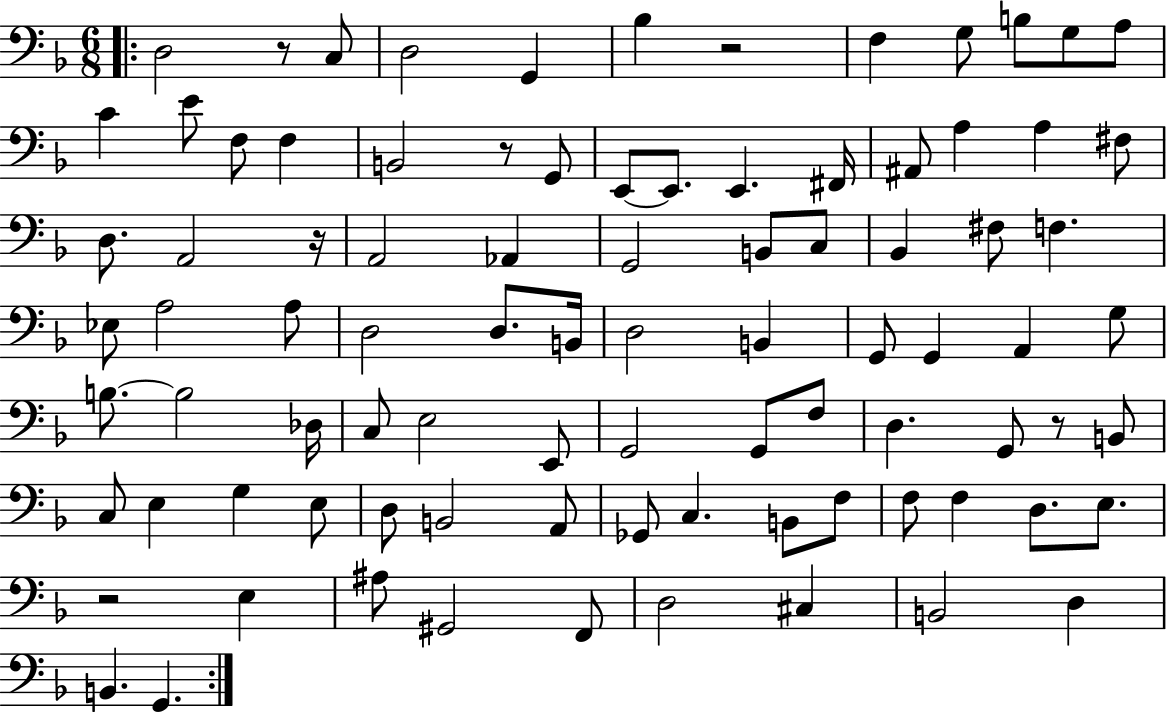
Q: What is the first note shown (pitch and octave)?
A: D3